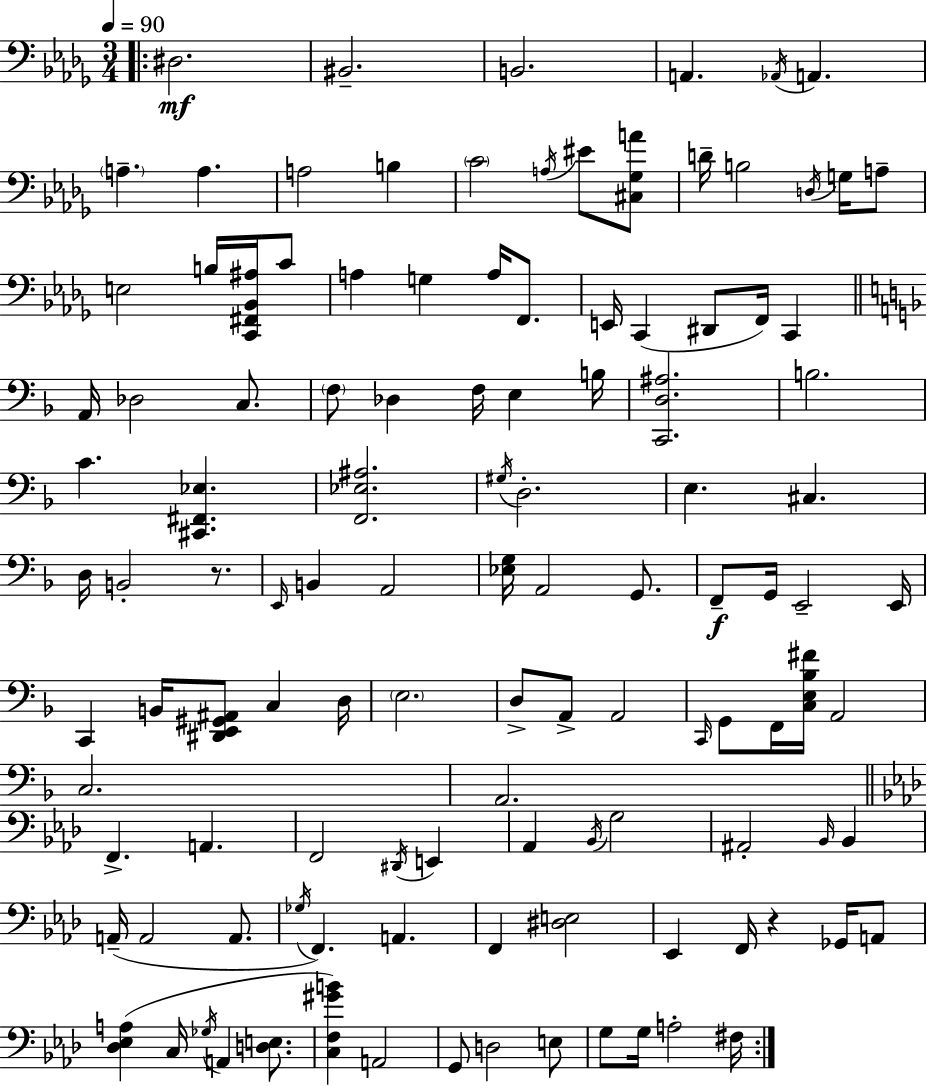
D#3/h. B#2/h. B2/h. A2/q. {Ab2/s} A2/q. A3/q. A3/q. A3/h B3/q C4/h {A3/s} E#4/e [C#3,Gb3,A4]/e D4/s B3/h {D3/s} G3/s A3/e E3/h B3/s [C2,F#2,Bb2,A#3]/s C4/e A3/q G3/q A3/s F2/e. E2/s C2/q D#2/e F2/s C2/q A2/s Db3/h C3/e. F3/e Db3/q F3/s E3/q B3/s [C2,D3,A#3]/h. B3/h. C4/q. [C#2,F#2,Eb3]/q. [F2,Eb3,A#3]/h. {G#3/s} D3/h. E3/q. C#3/q. D3/s B2/h R/e. {E2/s} B2/q A2/h [Eb3,G3]/s A2/h G2/e. F2/e G2/s E2/h E2/s C2/q B2/s [D#2,E2,G#2,A#2]/e C3/q D3/s E3/h. D3/e A2/e A2/h {C2/s} G2/e F2/s [C3,E3,Bb3,F#4]/s A2/h C3/h. A2/h. F2/q. A2/q. F2/h {D#2/s} E2/q Ab2/q {Bb2/s} G3/h A#2/h {Bb2/s} Bb2/q A2/s A2/h A2/e. {Gb3/s} F2/q. A2/q. F2/q [D#3,E3]/h Eb2/q F2/s R/q Gb2/s A2/e [Db3,Eb3,A3]/q C3/s {Gb3/s} A2/q [D3,E3]/e. [C3,F3,G#4,B4]/q A2/h G2/e D3/h E3/e G3/e G3/s A3/h F#3/s